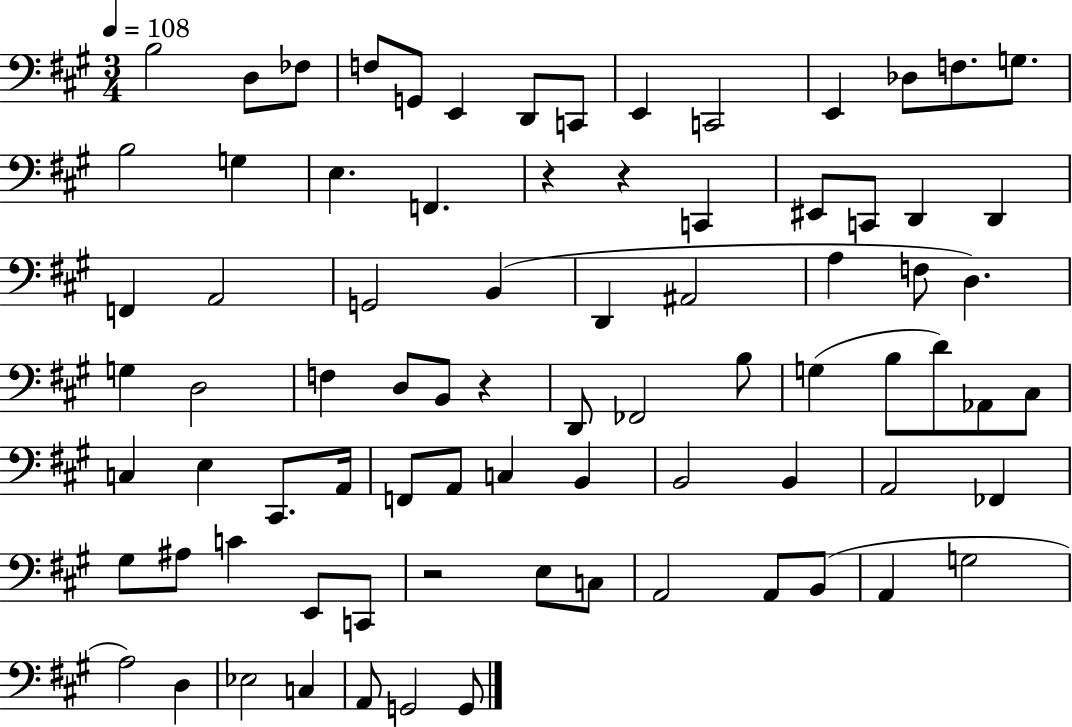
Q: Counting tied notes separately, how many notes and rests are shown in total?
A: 80